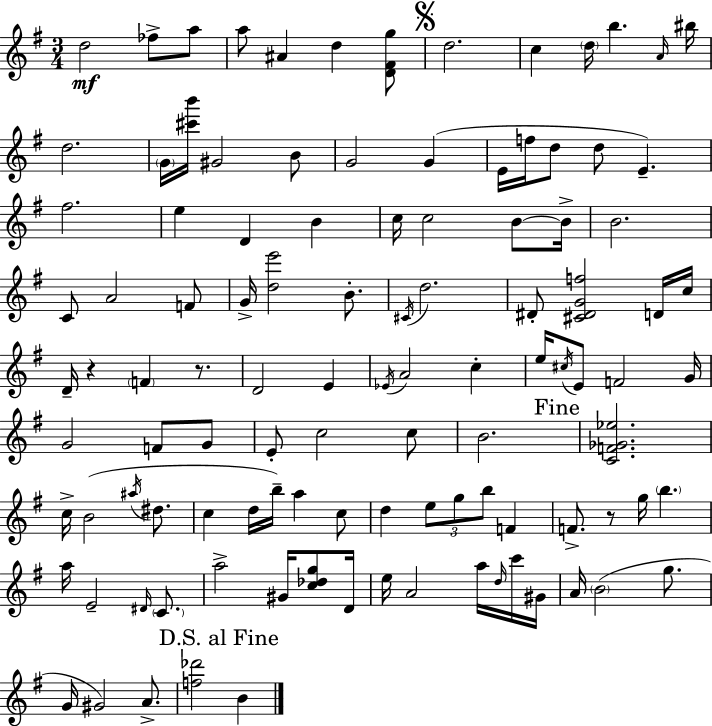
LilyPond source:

{
  \clef treble
  \numericTimeSignature
  \time 3/4
  \key g \major
  d''2\mf fes''8-> a''8 | a''8 ais'4 d''4 <d' fis' g''>8 | \mark \markup { \musicglyph "scripts.segno" } d''2. | c''4 \parenthesize d''16 b''4. \grace { a'16 } bis''16 | \break d''2. | \parenthesize g'16 <cis''' b'''>16 gis'2 b'8 | g'2 g'4( | e'16 f''16 d''8 d''8 e'4.--) | \break fis''2. | e''4 d'4 b'4 | c''16 c''2 b'8~ b'16-> | b'2. | \break c'8 a'2 f'8 | g'16-> <d'' e'''>2 b'8.-. | \acciaccatura { cis'16 } d''2. | dis'8-. <cis' dis' g' f''>2 d'16 c''16 | \break d'16-- r4 \parenthesize f'4 r8. | d'2 e'4 | \acciaccatura { ees'16 } a'2 c''4-. | e''16 \acciaccatura { cis''16 } e'8 f'2 g'16 | \break g'2 f'8 g'8 | e'8-. c''2 c''8 | b'2. | \once \override Score.RehearsalMark.break-visibility = #begin-of-line-invisible \once \override Score.RehearsalMark.self-alignment-X = #RIGHT \mark "Fine" <c' f' ges' ees''>2. | \break c''16-> b'2( \acciaccatura { ais''16 } dis''8. | c''4 d''16 b''16--) a''4 c''8 | d''4 \tuplet 3/2 { e''8 g''8 b''8 } f'4 | f'8.-> r8 g''16 \parenthesize b''4. | \break a''16 e'2-- \grace { dis'16 } \parenthesize c'8. | a''2-> gis'16 <c'' des'' g''>8 d'16 | e''16 a'2 a''16 \grace { d''16 } c'''16 gis'16 | a'16 \parenthesize b'2( g''8. | \break g'16 gis'2) a'8.-> | <f'' des'''>2 b'4 | \once \override Score.RehearsalMark.break-visibility = #begin-of-line-invisible \once \override Score.RehearsalMark.self-alignment-X = #RIGHT \mark "D.S. al Fine" \bar "|."
}